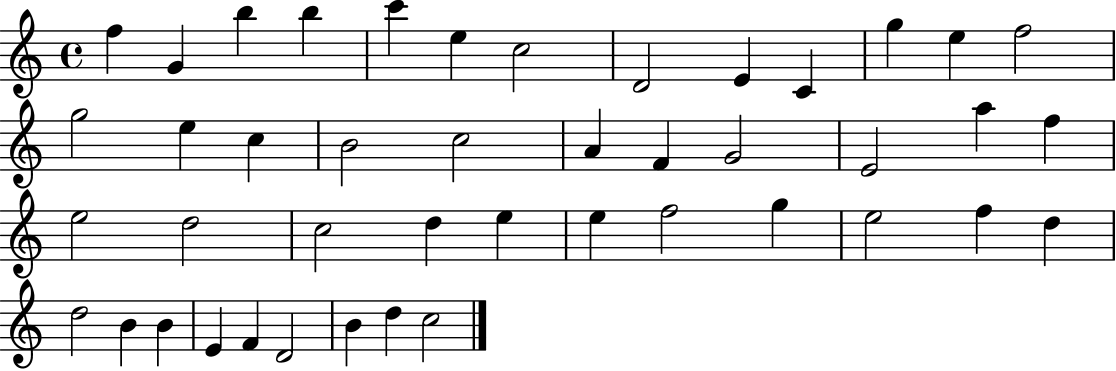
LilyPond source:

{
  \clef treble
  \time 4/4
  \defaultTimeSignature
  \key c \major
  f''4 g'4 b''4 b''4 | c'''4 e''4 c''2 | d'2 e'4 c'4 | g''4 e''4 f''2 | \break g''2 e''4 c''4 | b'2 c''2 | a'4 f'4 g'2 | e'2 a''4 f''4 | \break e''2 d''2 | c''2 d''4 e''4 | e''4 f''2 g''4 | e''2 f''4 d''4 | \break d''2 b'4 b'4 | e'4 f'4 d'2 | b'4 d''4 c''2 | \bar "|."
}